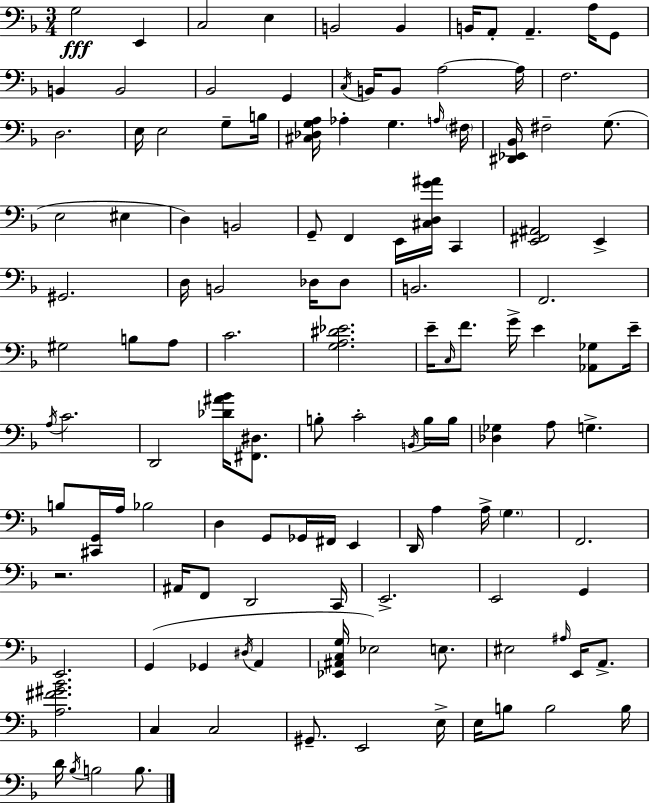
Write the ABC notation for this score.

X:1
T:
M:3/4
L:1/8
K:F clef=bass
!fff!G,4 E,,2 | C,4 E,2 | =B,,4 =B,,2 | =B,,/2 .A,, !tenuto!A,,3 A,/2 G,, |
=B,,2 =B,,4 | B,,4 G,,2 | {/C,/2} =B,,/2 =B,, A,4- A,/2 | F,6 |
D,6 | E,/2 E,4 !tenuto!G, =B,/2 | [^C,_D,G,A,]/2 ._A,2 G,3 {=A,/2} ^F,/2 | [^D,,_E,,B,,]/2 !tenuto!^F,4 (G,3/2 |
E,4 ^E,2 | D,2) =B,,4 | !tenuto!G,, F,,2 E,,/2 [^C,D,G^A]/2 =C,,2 | [E,,^F,,^A,,]4 !accent!E,,2 |
^G,,6 | D,/2 =B,,4 _D,/2 _D, | =B,,6 | F,,6 |
^G,4 =B, A, | C6 | [G,A,^D_E]6 | !tenuto!E/2 {C,/2} F3/2 !accent!G/2 E2 [_A,,_G,] !tenuto!E/2 |
{/A,/2} C6 | D,,4 [_D^AB]/2 [^F,,^D,]3/2 | .=B, .C4 {/=B,,/2} =B,/2 =B,/2 | [_D,_G,]2 A, !accent!=G,3 |
=B, [^C,,G,,]/2 A,/2 _B,4 | D,2 G,, _G,,/2 ^F,,/2 E,,2 | D,,/2 A,2 !accent!A,/2 G,3 | F,,6 |
z6 | ^A,,/2 F,, D,,4 C,,/2 | !accent!E,,6 | E,,4 G,,2 |
E,,6 | (G,,2 _G,,2 {/^D,/2} A,,2 | [_E,,^A,,C,G,]/2 _E,4) =E,3/2 | ^E,4 {^A,/2} =E,,/2 !accent!=A,,3/2 |
[A,^F^GB]6 | C,2 C,4 | !tenuto!^G,,3/2 E,,4 !accent!E,/2 | E,/2 =B, =B,4 =B,/2 |
D/2 {/B,/2} =B,4 =B,3/2 |]